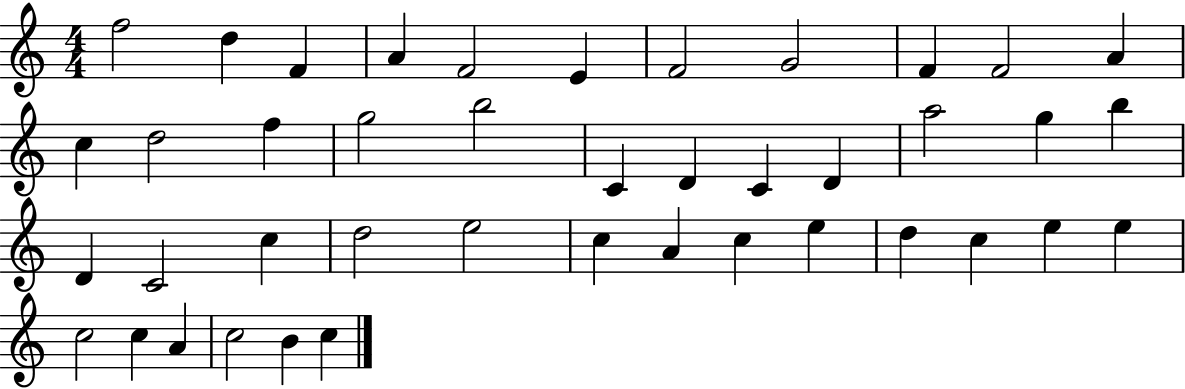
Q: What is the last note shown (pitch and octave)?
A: C5